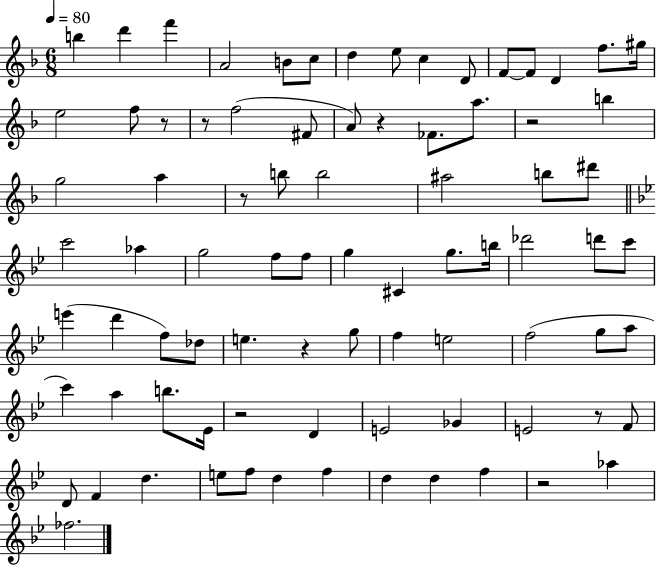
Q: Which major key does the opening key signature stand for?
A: F major